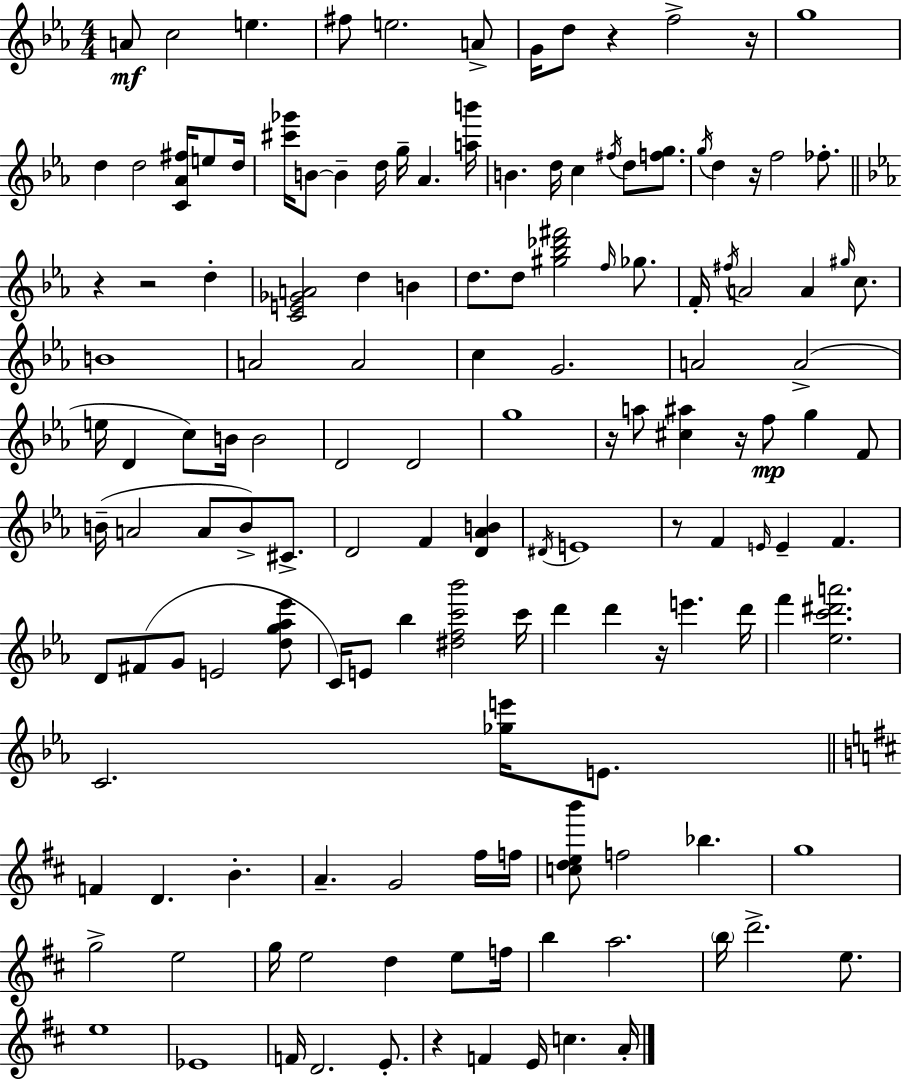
A4/e C5/h E5/q. F#5/e E5/h. A4/e G4/s D5/e R/q F5/h R/s G5/w D5/q D5/h [C4,Ab4,F#5]/s E5/e D5/s [C#6,Gb6]/s B4/e B4/q D5/s G5/s Ab4/q. [A5,B6]/s B4/q. D5/s C5/q {F#5/s} D5/e [F5,G5]/e. {G5/s} D5/q R/s F5/h Fb5/e. R/q R/h D5/q [C4,E4,Gb4,A4]/h D5/q B4/q D5/e. D5/e [G#5,Bb5,Db6,F#6]/h {F5/s} Gb5/e. F4/s {F#5/s} A4/h A4/q {G#5/s} C5/e. B4/w A4/h A4/h C5/q G4/h. A4/h A4/h E5/s D4/q C5/e B4/s B4/h D4/h D4/h G5/w R/s A5/e [C#5,A#5]/q R/s F5/e G5/q F4/e B4/s A4/h A4/e B4/e C#4/e. D4/h F4/q [D4,Ab4,B4]/q {D#4/s} E4/w R/e F4/q {E4/s} E4/q F4/q. D4/e F#4/e G4/e E4/h [D5,G5,Ab5,Eb6]/e C4/s E4/e Bb5/q [D#5,F5,C6,Bb6]/h C6/s D6/q D6/q R/s E6/q. D6/s F6/q [Eb5,C6,D#6,A6]/h. C4/h. [Gb5,E6]/s E4/e. F4/q D4/q. B4/q. A4/q. G4/h F#5/s F5/s [C5,D5,E5,B6]/e F5/h Bb5/q. G5/w G5/h E5/h G5/s E5/h D5/q E5/e F5/s B5/q A5/h. B5/s D6/h. E5/e. E5/w Eb4/w F4/s D4/h. E4/e. R/q F4/q E4/s C5/q. A4/s